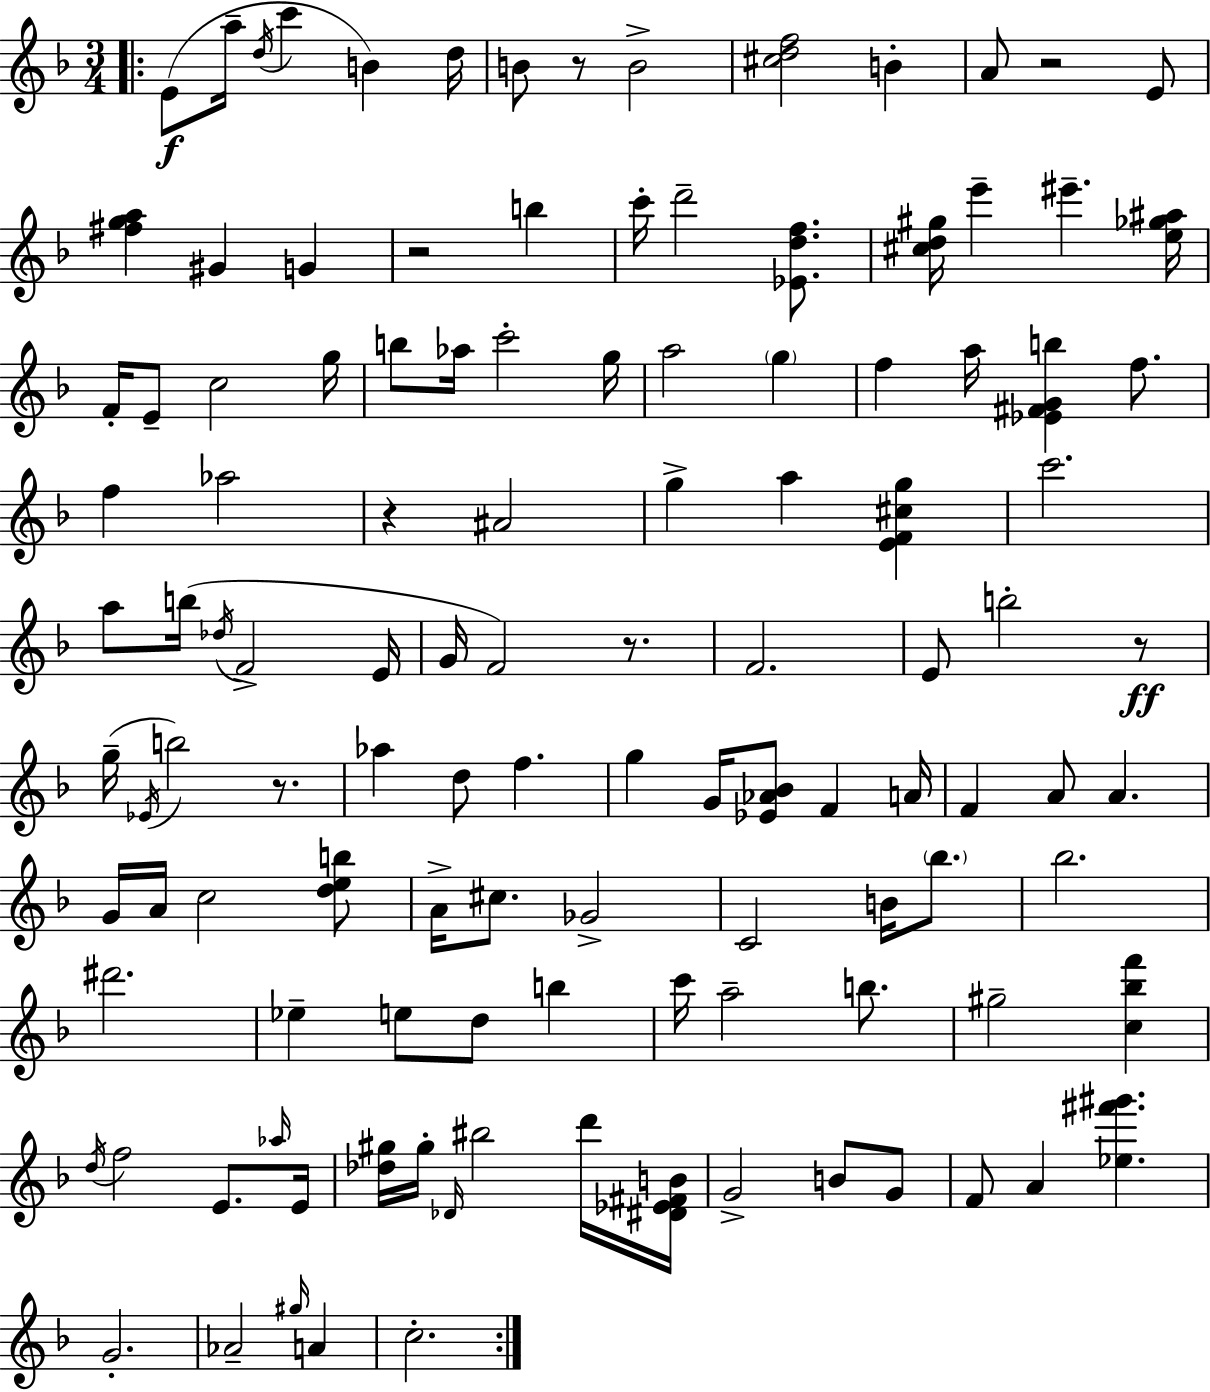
E4/e A5/s {D5/s} C6/q B4/q D5/s B4/e R/e B4/h [C#5,D5,F5]/h B4/q A4/e R/h E4/e [F#5,G5,A5]/q G#4/q G4/q R/h B5/q C6/s D6/h [Eb4,D5,F5]/e. [C#5,D5,G#5]/s E6/q E#6/q. [E5,Gb5,A#5]/s F4/s E4/e C5/h G5/s B5/e Ab5/s C6/h G5/s A5/h G5/q F5/q A5/s [Eb4,F#4,G4,B5]/q F5/e. F5/q Ab5/h R/q A#4/h G5/q A5/q [E4,F4,C#5,G5]/q C6/h. A5/e B5/s {Db5/s} F4/h E4/s G4/s F4/h R/e. F4/h. E4/e B5/h R/e G5/s {Eb4/s} B5/h R/e. Ab5/q D5/e F5/q. G5/q G4/s [Eb4,Ab4,Bb4]/e F4/q A4/s F4/q A4/e A4/q. G4/s A4/s C5/h [D5,E5,B5]/e A4/s C#5/e. Gb4/h C4/h B4/s Bb5/e. Bb5/h. D#6/h. Eb5/q E5/e D5/e B5/q C6/s A5/h B5/e. G#5/h [C5,Bb5,F6]/q {D5/s} F5/h E4/e. {Ab5/s} E4/s [Db5,G#5]/s G#5/s {Db4/s} B#5/h D6/s [D#4,Eb4,F#4,B4]/s G4/h B4/e G4/e F4/e A4/q [Eb5,F#6,G#6]/q. G4/h. Ab4/h {G#5/s} A4/q C5/h.